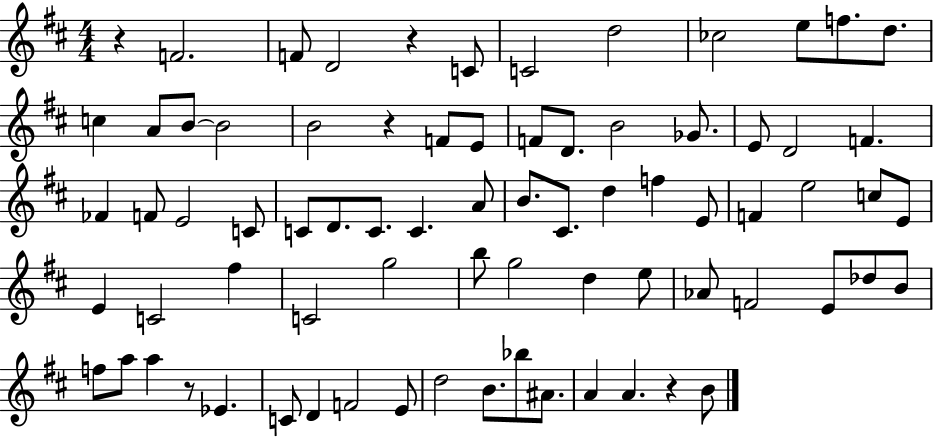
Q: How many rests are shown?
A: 5